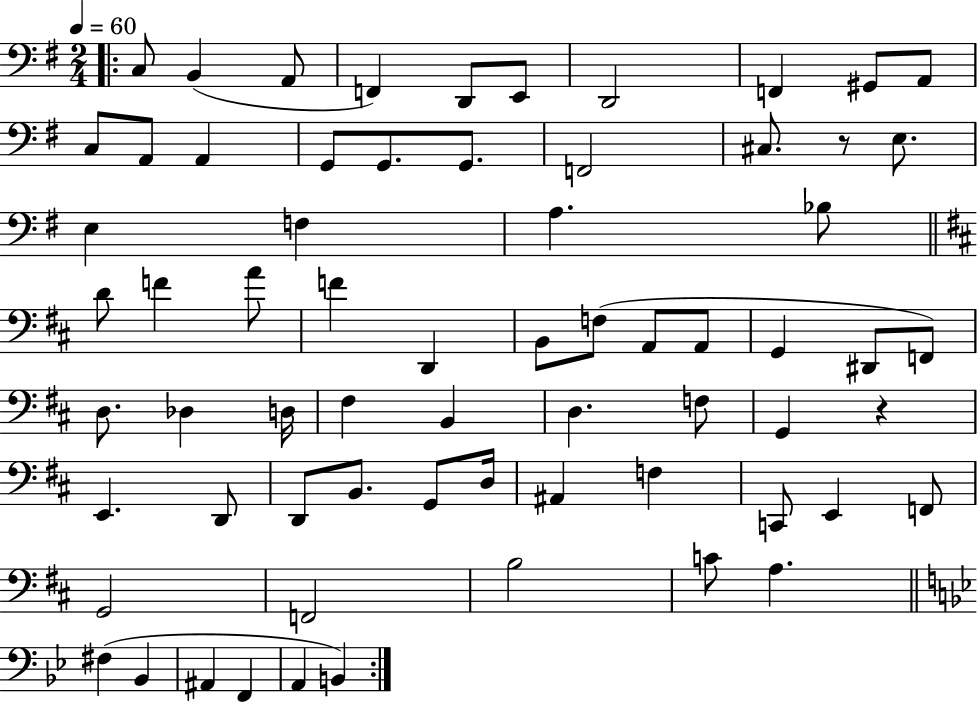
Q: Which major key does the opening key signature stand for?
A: G major